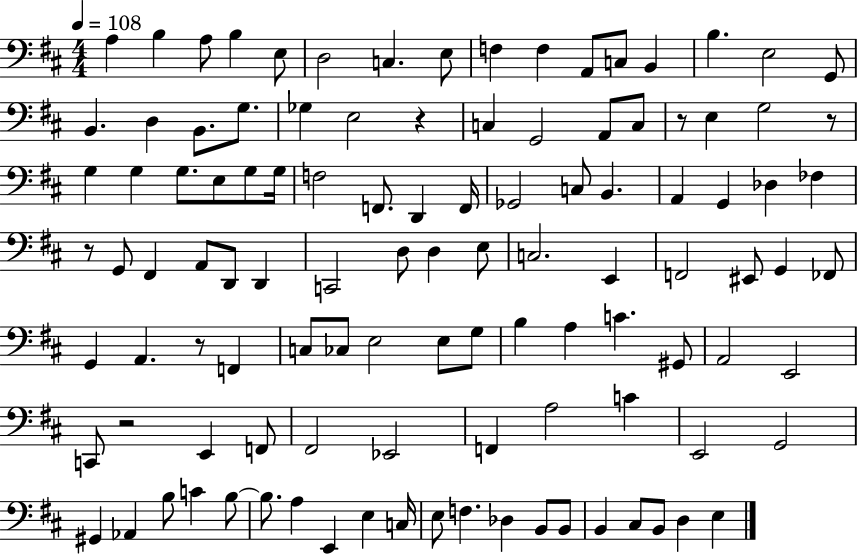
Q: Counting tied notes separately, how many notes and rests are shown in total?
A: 110